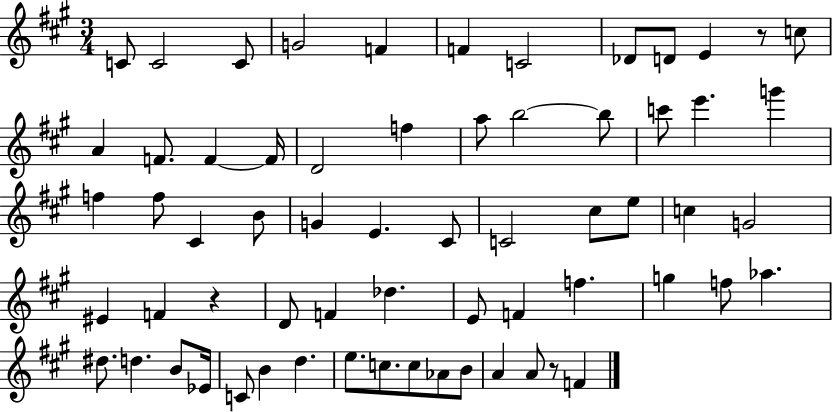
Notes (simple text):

C4/e C4/h C4/e G4/h F4/q F4/q C4/h Db4/e D4/e E4/q R/e C5/e A4/q F4/e. F4/q F4/s D4/h F5/q A5/e B5/h B5/e C6/e E6/q. G6/q F5/q F5/e C#4/q B4/e G4/q E4/q. C#4/e C4/h C#5/e E5/e C5/q G4/h E#4/q F4/q R/q D4/e F4/q Db5/q. E4/e F4/q F5/q. G5/q F5/e Ab5/q. D#5/e. D5/q. B4/e Eb4/s C4/e B4/q D5/q. E5/e. C5/e. C5/e Ab4/e B4/e A4/q A4/e R/e F4/q